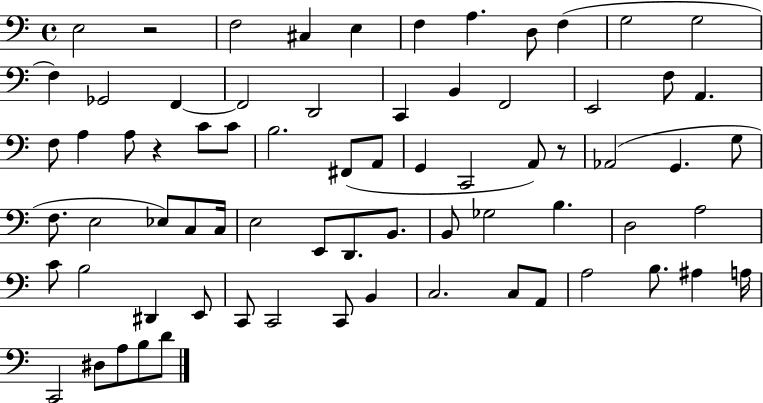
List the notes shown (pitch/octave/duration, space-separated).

E3/h R/h F3/h C#3/q E3/q F3/q A3/q. D3/e F3/q G3/h G3/h F3/q Gb2/h F2/q F2/h D2/h C2/q B2/q F2/h E2/h F3/e A2/q. F3/e A3/q A3/e R/q C4/e C4/e B3/h. F#2/e A2/e G2/q C2/h A2/e R/e Ab2/h G2/q. G3/e F3/e. E3/h Eb3/e C3/e C3/s E3/h E2/e D2/e. B2/e. B2/e Gb3/h B3/q. D3/h A3/h C4/e B3/h D#2/q E2/e C2/e C2/h C2/e B2/q C3/h. C3/e A2/e A3/h B3/e. A#3/q A3/s C2/h D#3/e A3/e B3/e D4/e